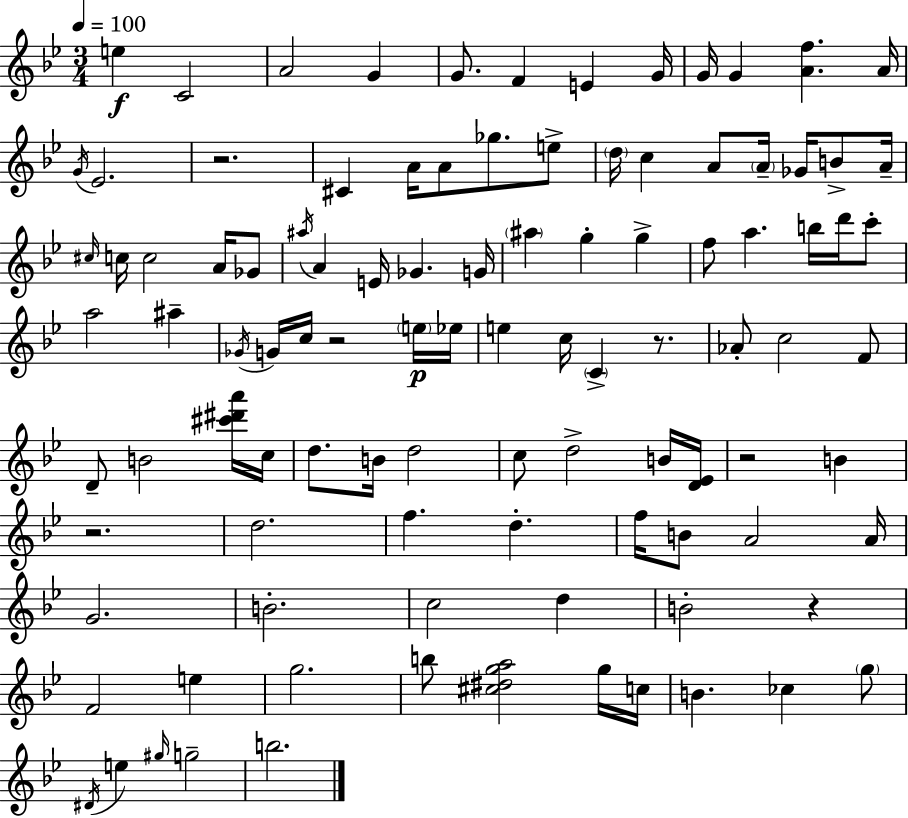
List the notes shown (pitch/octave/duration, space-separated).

E5/q C4/h A4/h G4/q G4/e. F4/q E4/q G4/s G4/s G4/q [A4,F5]/q. A4/s {G4/s} Eb4/h. R/h. C#4/q A4/s A4/e Gb5/e. E5/e D5/s C5/q A4/e A4/s Gb4/s B4/e A4/s {C#5/s} C5/s C5/h A4/s Gb4/e {A#5/s} A4/q E4/s Gb4/q. G4/s A#5/q G5/q G5/q F5/e A5/q. B5/s D6/s C6/e A5/h A#5/q {Gb4/s} G4/s C5/s R/h E5/s Eb5/s E5/q C5/s C4/q R/e. Ab4/e C5/h F4/e D4/e B4/h [C#6,D#6,A6]/s C5/s D5/e. B4/s D5/h C5/e D5/h B4/s [D4,Eb4]/s R/h B4/q R/h. D5/h. F5/q. D5/q. F5/s B4/e A4/h A4/s G4/h. B4/h. C5/h D5/q B4/h R/q F4/h E5/q G5/h. B5/e [C#5,D#5,G5,A5]/h G5/s C5/s B4/q. Cb5/q G5/e {D#4/s} E5/q {G#5/s} G5/h B5/h.